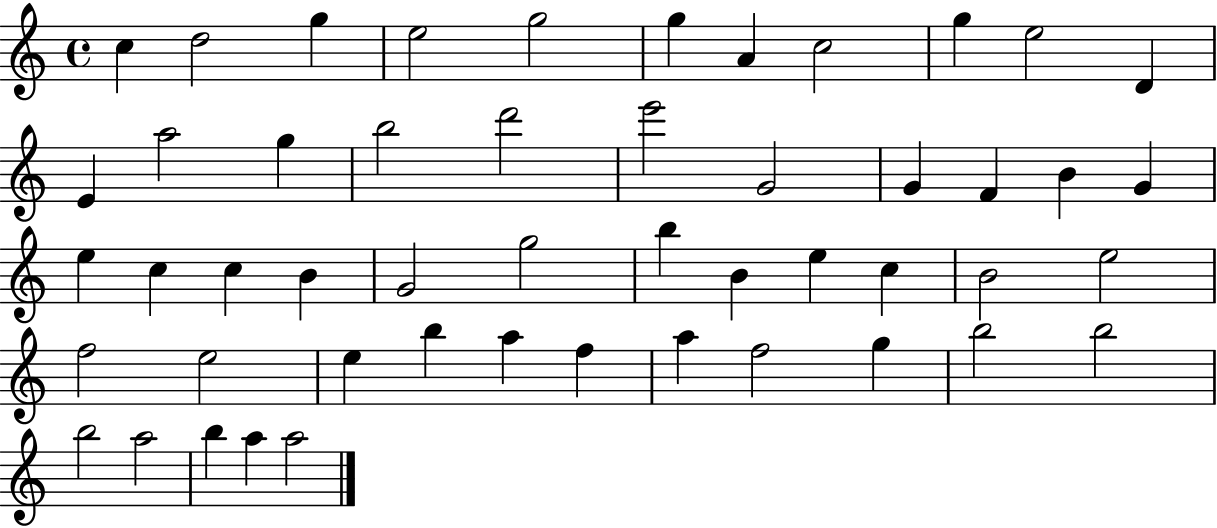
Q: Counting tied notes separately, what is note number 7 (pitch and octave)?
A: A4